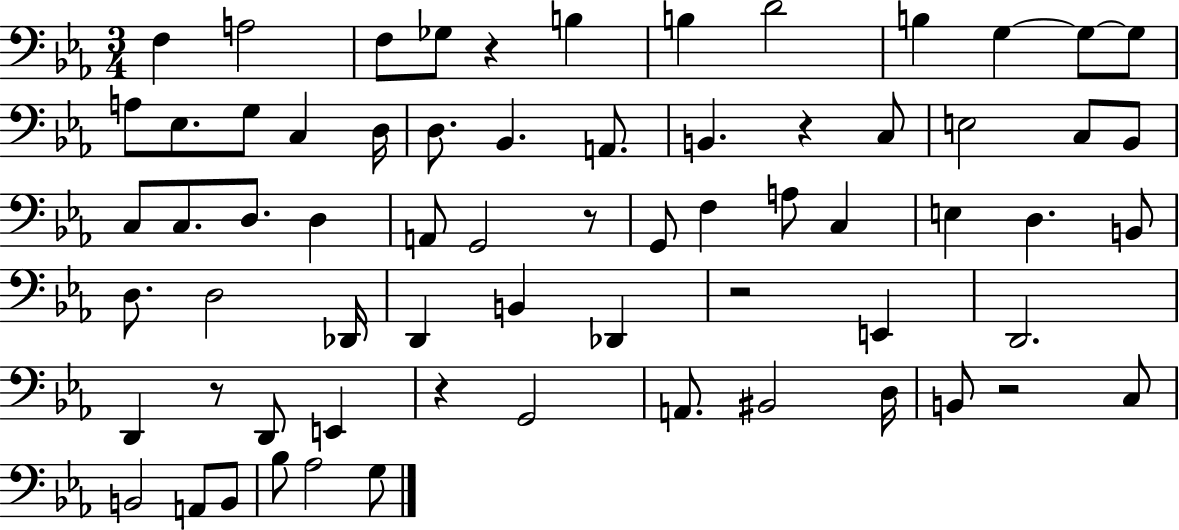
F3/q A3/h F3/e Gb3/e R/q B3/q B3/q D4/h B3/q G3/q G3/e G3/e A3/e Eb3/e. G3/e C3/q D3/s D3/e. Bb2/q. A2/e. B2/q. R/q C3/e E3/h C3/e Bb2/e C3/e C3/e. D3/e. D3/q A2/e G2/h R/e G2/e F3/q A3/e C3/q E3/q D3/q. B2/e D3/e. D3/h Db2/s D2/q B2/q Db2/q R/h E2/q D2/h. D2/q R/e D2/e E2/q R/q G2/h A2/e. B#2/h D3/s B2/e R/h C3/e B2/h A2/e B2/e Bb3/e Ab3/h G3/e